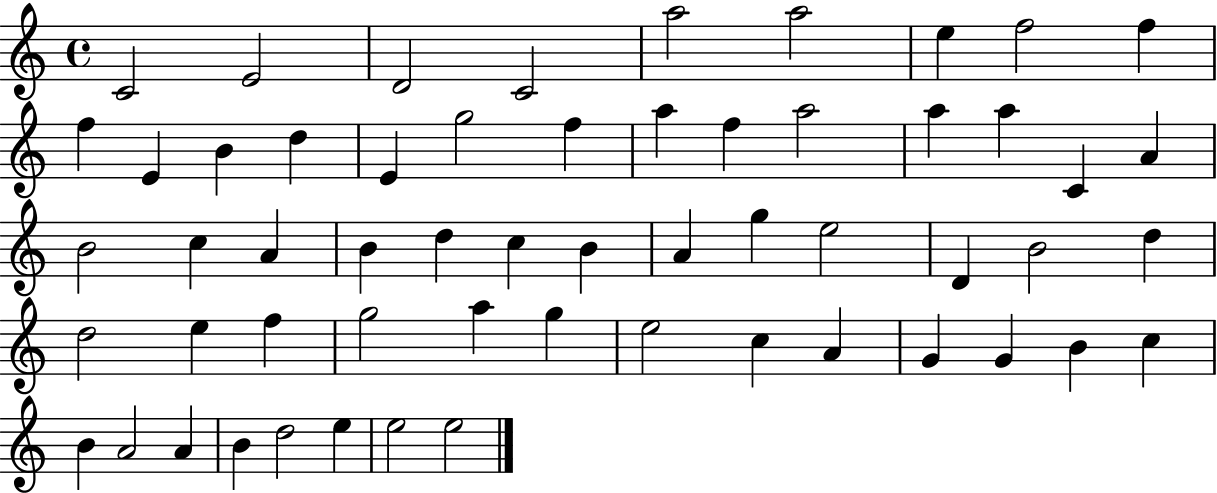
C4/h E4/h D4/h C4/h A5/h A5/h E5/q F5/h F5/q F5/q E4/q B4/q D5/q E4/q G5/h F5/q A5/q F5/q A5/h A5/q A5/q C4/q A4/q B4/h C5/q A4/q B4/q D5/q C5/q B4/q A4/q G5/q E5/h D4/q B4/h D5/q D5/h E5/q F5/q G5/h A5/q G5/q E5/h C5/q A4/q G4/q G4/q B4/q C5/q B4/q A4/h A4/q B4/q D5/h E5/q E5/h E5/h